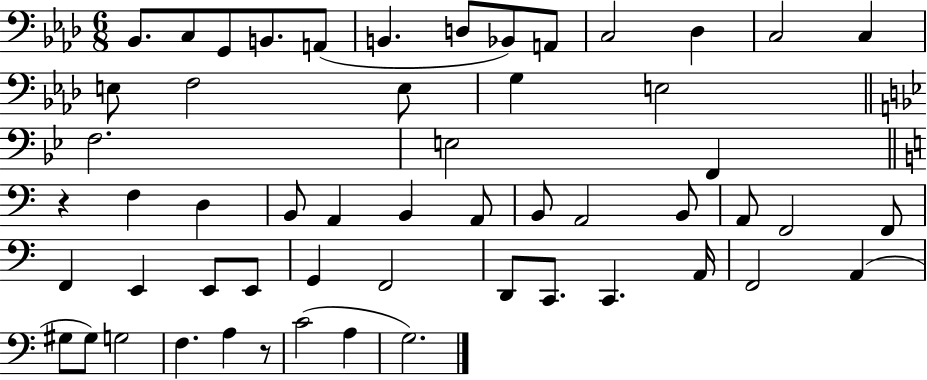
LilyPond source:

{
  \clef bass
  \numericTimeSignature
  \time 6/8
  \key aes \major
  bes,8. c8 g,8 b,8. a,8( | b,4. d8 bes,8) a,8 | c2 des4 | c2 c4 | \break e8 f2 e8 | g4 e2 | \bar "||" \break \key g \minor f2. | e2 f,4 | \bar "||" \break \key a \minor r4 f4 d4 | b,8 a,4 b,4 a,8 | b,8 a,2 b,8 | a,8 f,2 f,8 | \break f,4 e,4 e,8 e,8 | g,4 f,2 | d,8 c,8. c,4. a,16 | f,2 a,4( | \break gis8 gis8) g2 | f4. a4 r8 | c'2( a4 | g2.) | \break \bar "|."
}